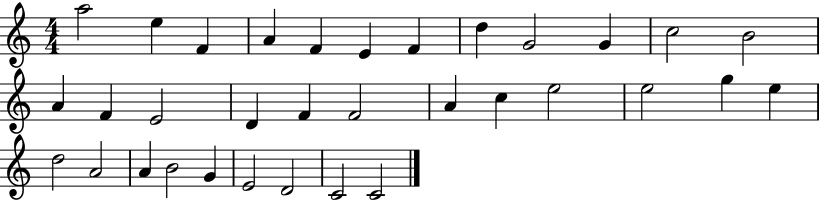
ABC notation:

X:1
T:
M:4/4
L:1/8
K:C
a4 e2 F2 | A2 F2 E2 F2 | d2 G4 G2 | c4 B4 |
A2 F2 E4 | D2 F2 F4 | A2 c2 e4 | e4 g2 e2 |
d4 A4 | A2 B4 G2 | E4 D4 | C4 C4 |]